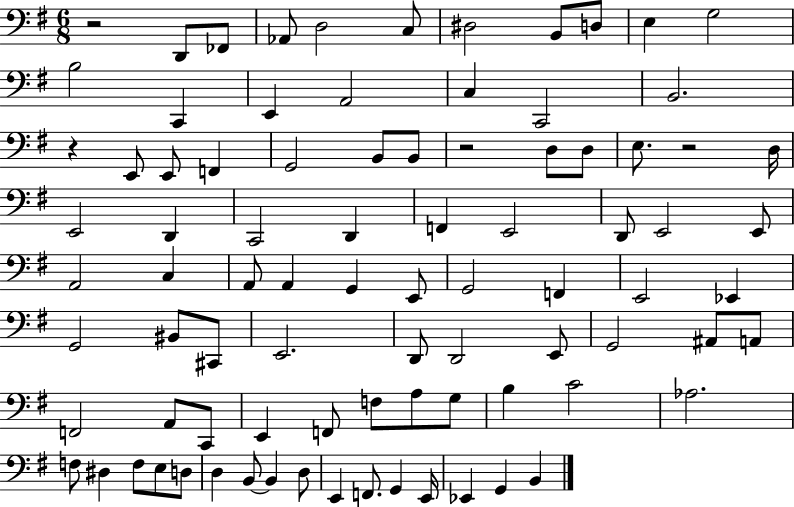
X:1
T:
M:6/8
L:1/8
K:G clef=bass
z4 D,, _F,, | _A,, D,4 C, | ^D,4 B,, =D, | E,2 G,4 |
B,4 C,,2 | E,,2 A,,4 | C,2 C,,4 | B,,6 |
z2 E,, E,, =F,,2 | G,,4 B,, B,, | z4 D, D, | E,3/2 z4 D,/2 |
E,,4 D,,2 | C,,4 D,,2 | =F,,2 E,,4 | D,, E,,4 E,, |
A,,4 C,2 | A,, A,,2 G,,2 E,, | G,,4 =F,,2 | E,,4 _E,,2 |
G,,4 ^B,, ^C,, | E,,6 | D,, D,,4 E,, | G,,4 ^A,, =A,, |
=F,,4 A,, C,, | E,,2 =F,, =F, A, G, | B,2 C4 | _A,6 |
=F, ^D,2 =F, E, =D, | D,2 B,,- B,,2 D, | E,,2 =F,,3/2 G,,2 E,,/2 | _E,,2 G,,2 B,,2 |]